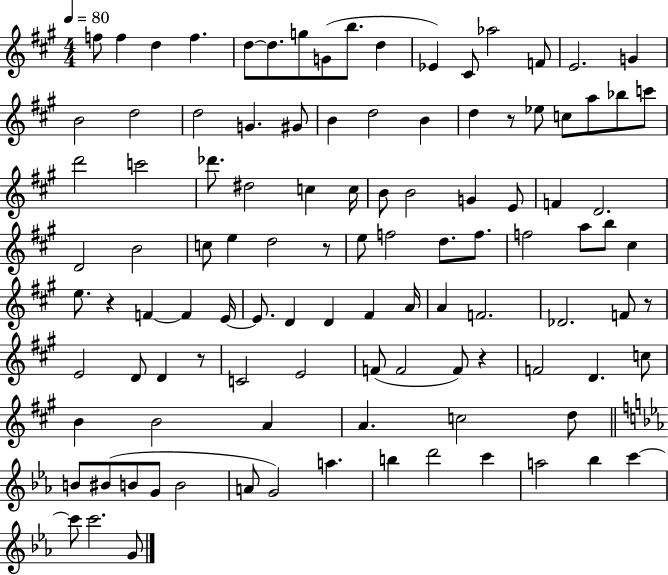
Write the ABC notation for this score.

X:1
T:
M:4/4
L:1/8
Q:1/4=80
K:A
=f =f2 d2 =f3 | d- d3/2 =g (=G b3/2 d2 | _E2) C _a4 =F | E6 =G2 |
B4 d4 | d4 =G3 ^G | B2 d4 B2 | d2 z _e =c a _b =c' |
d'4 =c'4 | _d'3/2 ^d4 =c2 =c/2 | B B4 =G2 E | =F2 D6 |
D4 B4 | =c e2 d4 z | e =f4 d3/2 =f3/2 | =f4 a b c2 |
e3/2 z2 =F2- =F2 E/2- | E3/2 D2 D2 F2 A/2 | A2 =F6 | _D6 =F z |
E4 D D2 z | =C4 E4 | (=F =F4 =F) z2 | =F4 D3 =c |
B2 B4 A2 | A3 =c4 d ||
K:Eb
=B (^B =B G =B4 | =A G4) =a3 | =b2 d'4 c'2 | =a4 b2 c'2- |
c' c'6 G |]